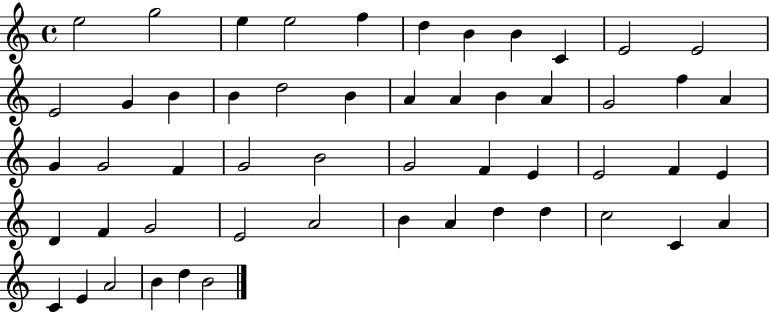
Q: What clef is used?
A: treble